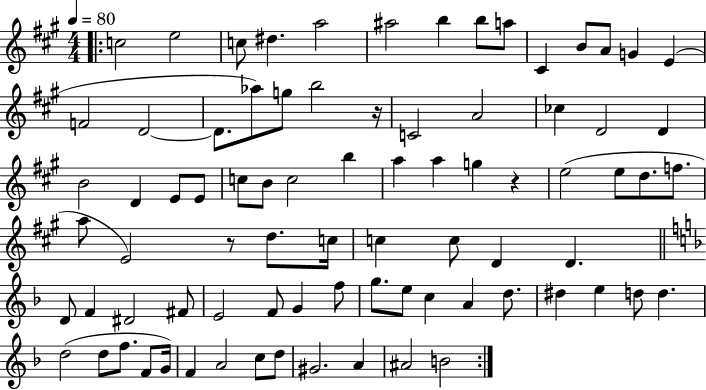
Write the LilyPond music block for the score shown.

{
  \clef treble
  \numericTimeSignature
  \time 4/4
  \key a \major
  \tempo 4 = 80
  \repeat volta 2 { \bar ".|:" c''2 e''2 | c''8 dis''4. a''2 | ais''2 b''4 b''8 a''8 | cis'4 b'8 a'8 g'4 e'4( | \break f'2 d'2~ | d'8. aes''8) g''8 b''2 r16 | c'2 a'2 | ces''4 d'2 d'4 | \break b'2 d'4 e'8 e'8 | c''8 b'8 c''2 b''4 | a''4 a''4 g''4 r4 | e''2( e''8 d''8. f''8. | \break a''8 e'2) r8 d''8. c''16 | c''4 c''8 d'4 d'4. | \bar "||" \break \key f \major d'8 f'4 dis'2 fis'8 | e'2 f'8 g'4 f''8 | g''8. e''8 c''4 a'4 d''8. | dis''4 e''4 d''8 d''4. | \break d''2( d''8 f''8. f'8 g'16) | f'4 a'2 c''8 d''8 | gis'2. a'4 | ais'2 b'2 | \break }
}